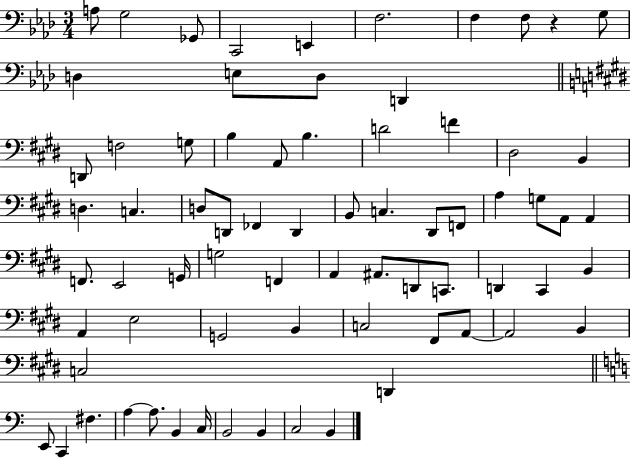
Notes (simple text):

A3/e G3/h Gb2/e C2/h E2/q F3/h. F3/q F3/e R/q G3/e D3/q E3/e D3/e D2/q D2/e F3/h G3/e B3/q A2/e B3/q. D4/h F4/q D#3/h B2/q D3/q. C3/q. D3/e D2/e Fb2/q D2/q B2/e C3/q. D#2/e F2/e A3/q G3/e A2/e A2/q F2/e. E2/h G2/s G3/h F2/q A2/q A#2/e. D2/e C2/e. D2/q C#2/q B2/q A2/q E3/h G2/h B2/q C3/h F#2/e A2/e A2/h B2/q C3/h D2/q E2/e C2/q F#3/q. A3/q A3/e. B2/q C3/s B2/h B2/q C3/h B2/q